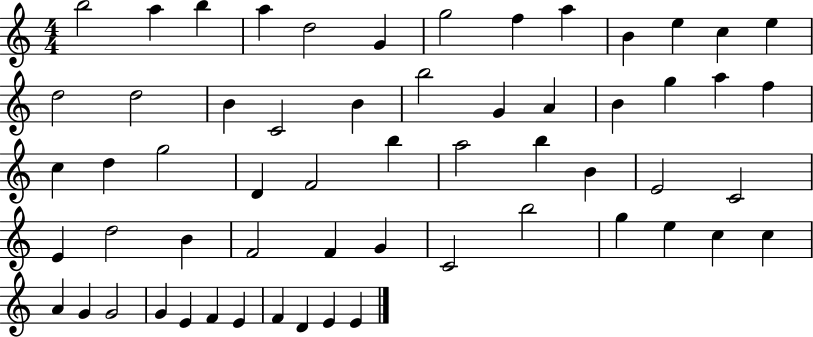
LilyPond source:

{
  \clef treble
  \numericTimeSignature
  \time 4/4
  \key c \major
  b''2 a''4 b''4 | a''4 d''2 g'4 | g''2 f''4 a''4 | b'4 e''4 c''4 e''4 | \break d''2 d''2 | b'4 c'2 b'4 | b''2 g'4 a'4 | b'4 g''4 a''4 f''4 | \break c''4 d''4 g''2 | d'4 f'2 b''4 | a''2 b''4 b'4 | e'2 c'2 | \break e'4 d''2 b'4 | f'2 f'4 g'4 | c'2 b''2 | g''4 e''4 c''4 c''4 | \break a'4 g'4 g'2 | g'4 e'4 f'4 e'4 | f'4 d'4 e'4 e'4 | \bar "|."
}